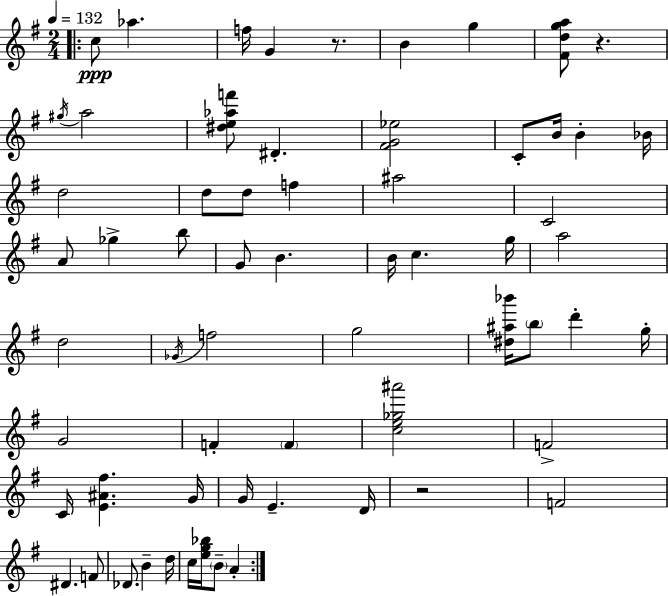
X:1
T:
M:2/4
L:1/8
Q:1/4=132
K:G
|: !ppp!c _a3 | =f/2 G2 z3/2 | B2 g2 | [Fdga] z3 |
{/^g/2} a4 | [^de_a=f'] .^D3 | [FG_e]4 | .C B/2 .B2 _B/2 |
d4 | d d =f2 | ^a4 | C4 |
A !accent!_g2 b | G B3 | B/2 c3 g/2 | a4 |
d4 | {/_G/2} =f4 | g4 | [^d^a_b']/2 =b .=d'2 .g/2 |
G4 | .=F2 =F2 | [ce_g^a']4 | !accent!=F4 |
C/2 [E^Af]3 G/2 | G/2 !tenuto!E3 D/2 | z4 | =F4 |
^D3 =F | _D3/2 !tenuto!B2 =d/2 | c/2 [eg_b]/2 !tenuto!=B .A2 :|